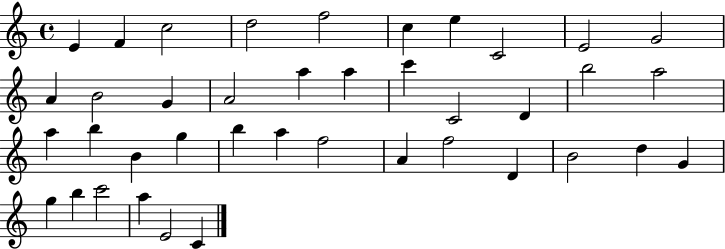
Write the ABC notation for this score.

X:1
T:
M:C
L:1/8
K:C
E2 F2 c4 | d4 f4 | c2 e2 C4 | E4 G4 |
A2 B4 G2 | A4 a2 a2 | c'2 C4 D2 | b4 a4 |
a2 b2 B2 g2 | b2 a2 f4 | A2 f4 D2 | B4 d2 G2 |
g2 b2 c'4 | a2 E4 C2 |]